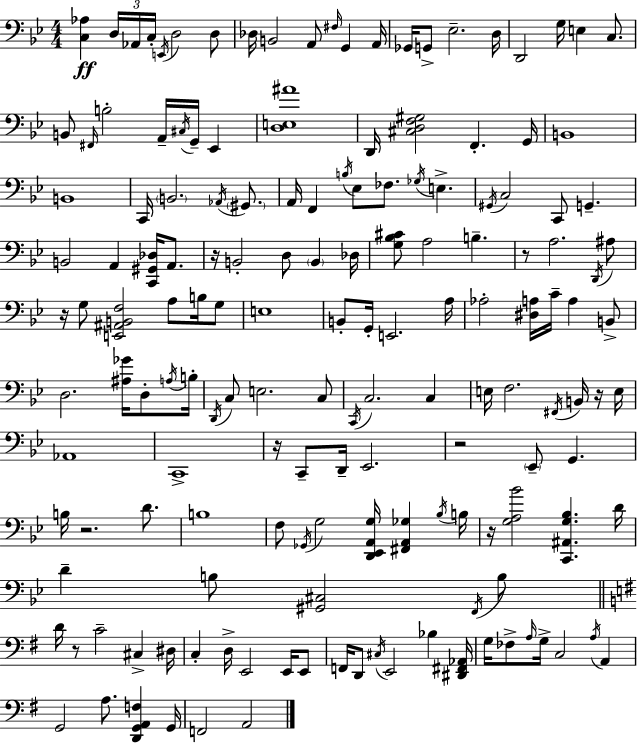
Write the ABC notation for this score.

X:1
T:
M:4/4
L:1/8
K:Bb clef=bass
!ff![C,_A,]2 (3D,/2 _A,,/2 .C,/2 {/=E,,/2} D,4 D, | _D,/2 =B,,4 A,, {^F,/2} G,,2 A,,/2 | _G,,/2 !accent!=G,, !tenuto!E,6 D,/2 | D,,4 G,/2 =E,2 C,3/2 |
=B,, {^F,,/2} .=B,4 !tenuto!A,,/2 {/^C,/2} !tenuto!G,,/2 E,,2 | [D,=E,^A]8 | D,,/2 [^C,D,F,^G,]4 .F,,3 =G,,/2 | =B,,8 |
=B,,8 | C,,/2 =B,,6 {/_A,,/2} ^G,,3/2 | A,,/2 F,,2 {/=B,/2} E, _F,3/2 {/_G,/2} !accent!=E,3 | {/^G,,/2} C,4 C,, !tenuto!=G,,3 |
=B,,4 A,,2 [C,,^G,,_D,]/2 A,,3/2 | z/2 .=B,,4 D, =B,,2 _D,/2 | [G,B,^C] A,4 !tenuto!=B,3 | z A,6 {/D,,/2} ^A, |
z/2 G, [=E,,^A,,=B,,F,]4 =A, =B,/2 G, | =E,8 | .=B,, .G,,/2 =E,,6 A,/2 | ._A,4 [^D,=A,]/2 !tenuto!C/2 =A,2 !accent!=B,, |
D,6 [^A,_G]/2 .D, {/=A,/2} .=B,/2 | {/D,,/2} C, =E,6 C, | {/C,,/2} C,6 C,2 | =E,/2 F,6 {/^F,,/2} =B,,/2 z/2 =E,/2 |
_A,,8 | !accent!C,,8 | z/2 !tenuto!C,, !tenuto!D,,/2 E,,6 | z4 !tenuto!E,, G,,3 |
=B,/2 z6 D3/2 | =B,8 | F, {/_G,,/2} =G,4 [D,,E,,A,,=G,]/2 [^F,,A,,_G,]2 {/B,/2} =B,/2 | z/2 [G,A,B]4 [C,,^A,,G,B,]3 D/2 |
!tenuto!D2 =B, [^G,,^C,]4 {/F,,/2} =B, ||
K:Em clef=bass
D/2 z !tenuto!C4 !accent!^C,2 ^D,/2 | .C,2 !accent!D,/2 E,,4 E,,/2 E,, | =F,,/2 D,, {/^C,/2} E,,4 _B,2 [^D,,^F,,_A,,]/2 | G,/2 !accent!_F, {A,/2} !accent!G,/2 C,4 {/A,/2} A,,2 |
G,,4 A,3/2 [D,,G,,A,,=F,]2 G,,/2 | =F,,4 A,,4 |]